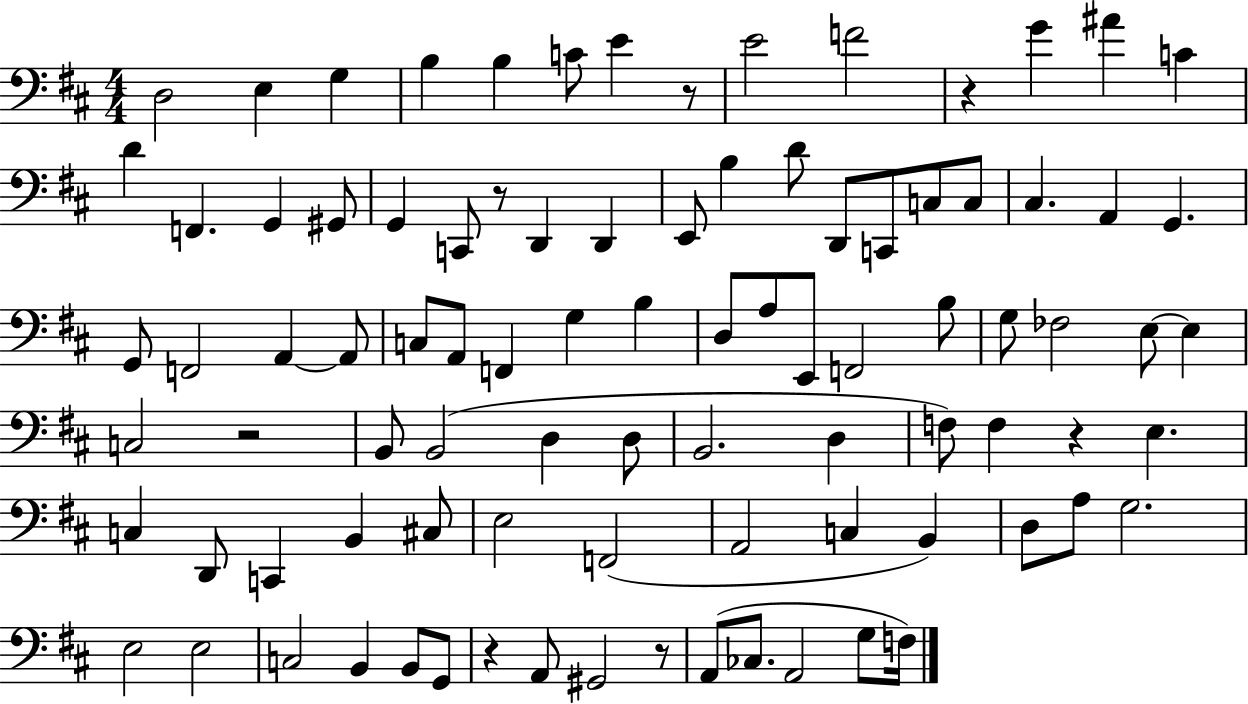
X:1
T:
M:4/4
L:1/8
K:D clef=bass
D,4 E,2 G,2 | B,2 B,2 =C E2 z | E4 =F4 | z2 G2 ^A2 =C2 |
D2 =F,,3 G,,2 ^G,, | G,,2 =C,, z D,,2 D,,2 | E,, B,2 D D,, =C,, =C, =C, | C,3 A,,2 G,,3 |
G,, =F,,4 A,,2- A,, | =C, A,, =F,,2 G,2 B,2 | D, A, E,, =F,,4 B, | G, _F,4 E,- E,2 |
=C,4 z4 | B,, (B,,4 D,2 D, | B,,6 D,2 | =F,) =F,2 z2 E,3 |
=C,2 D,, =C,,2 B,,2 ^C, | E,4 (=F,,4 | A,,4 =C,2 B,,2) | D, A, G,6 |
E,4 E,4 | =C,4 B,,2 B,, G,, | z2 A,, ^G,,4 z | (A,, _C,3/2 A,,4 G, =F,/2) |]